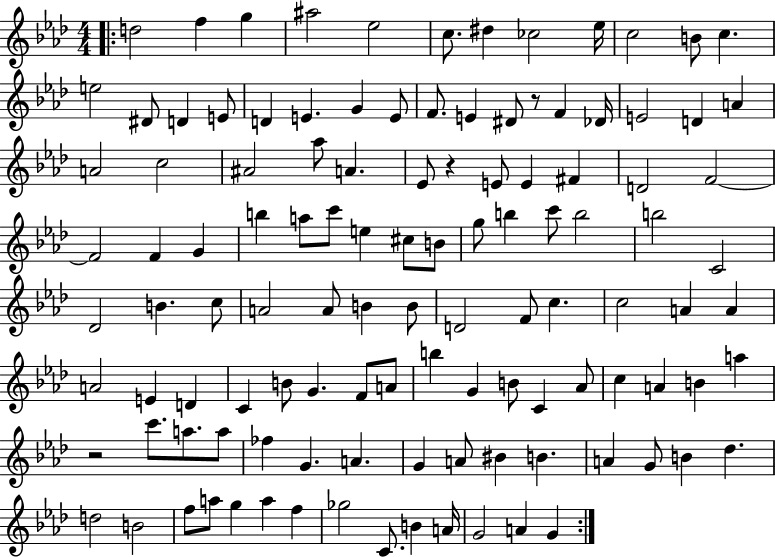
{
  \clef treble
  \numericTimeSignature
  \time 4/4
  \key aes \major
  \repeat volta 2 { \bar ".|:" d''2 f''4 g''4 | ais''2 ees''2 | c''8. dis''4 ces''2 ees''16 | c''2 b'8 c''4. | \break e''2 dis'8 d'4 e'8 | d'4 e'4. g'4 e'8 | f'8. e'4 dis'8 r8 f'4 des'16 | e'2 d'4 a'4 | \break a'2 c''2 | ais'2 aes''8 a'4. | ees'8 r4 e'8 e'4 fis'4 | d'2 f'2~ | \break f'2 f'4 g'4 | b''4 a''8 c'''8 e''4 cis''8 b'8 | g''8 b''4 c'''8 b''2 | b''2 c'2 | \break des'2 b'4. c''8 | a'2 a'8 b'4 b'8 | d'2 f'8 c''4. | c''2 a'4 a'4 | \break a'2 e'4 d'4 | c'4 b'8 g'4. f'8 a'8 | b''4 g'4 b'8 c'4 aes'8 | c''4 a'4 b'4 a''4 | \break r2 c'''8. a''8. a''8 | fes''4 g'4. a'4. | g'4 a'8 bis'4 b'4. | a'4 g'8 b'4 des''4. | \break d''2 b'2 | f''8 a''8 g''4 a''4 f''4 | ges''2 c'8. b'4 a'16 | g'2 a'4 g'4 | \break }
}